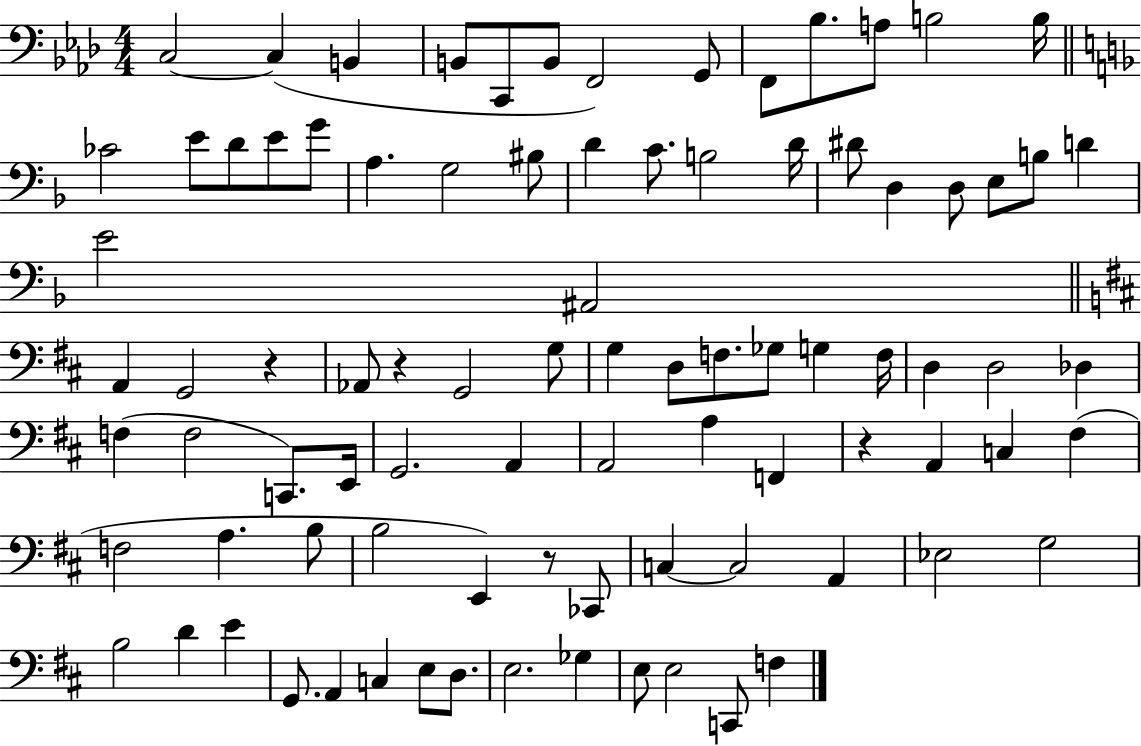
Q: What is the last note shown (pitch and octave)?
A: F3